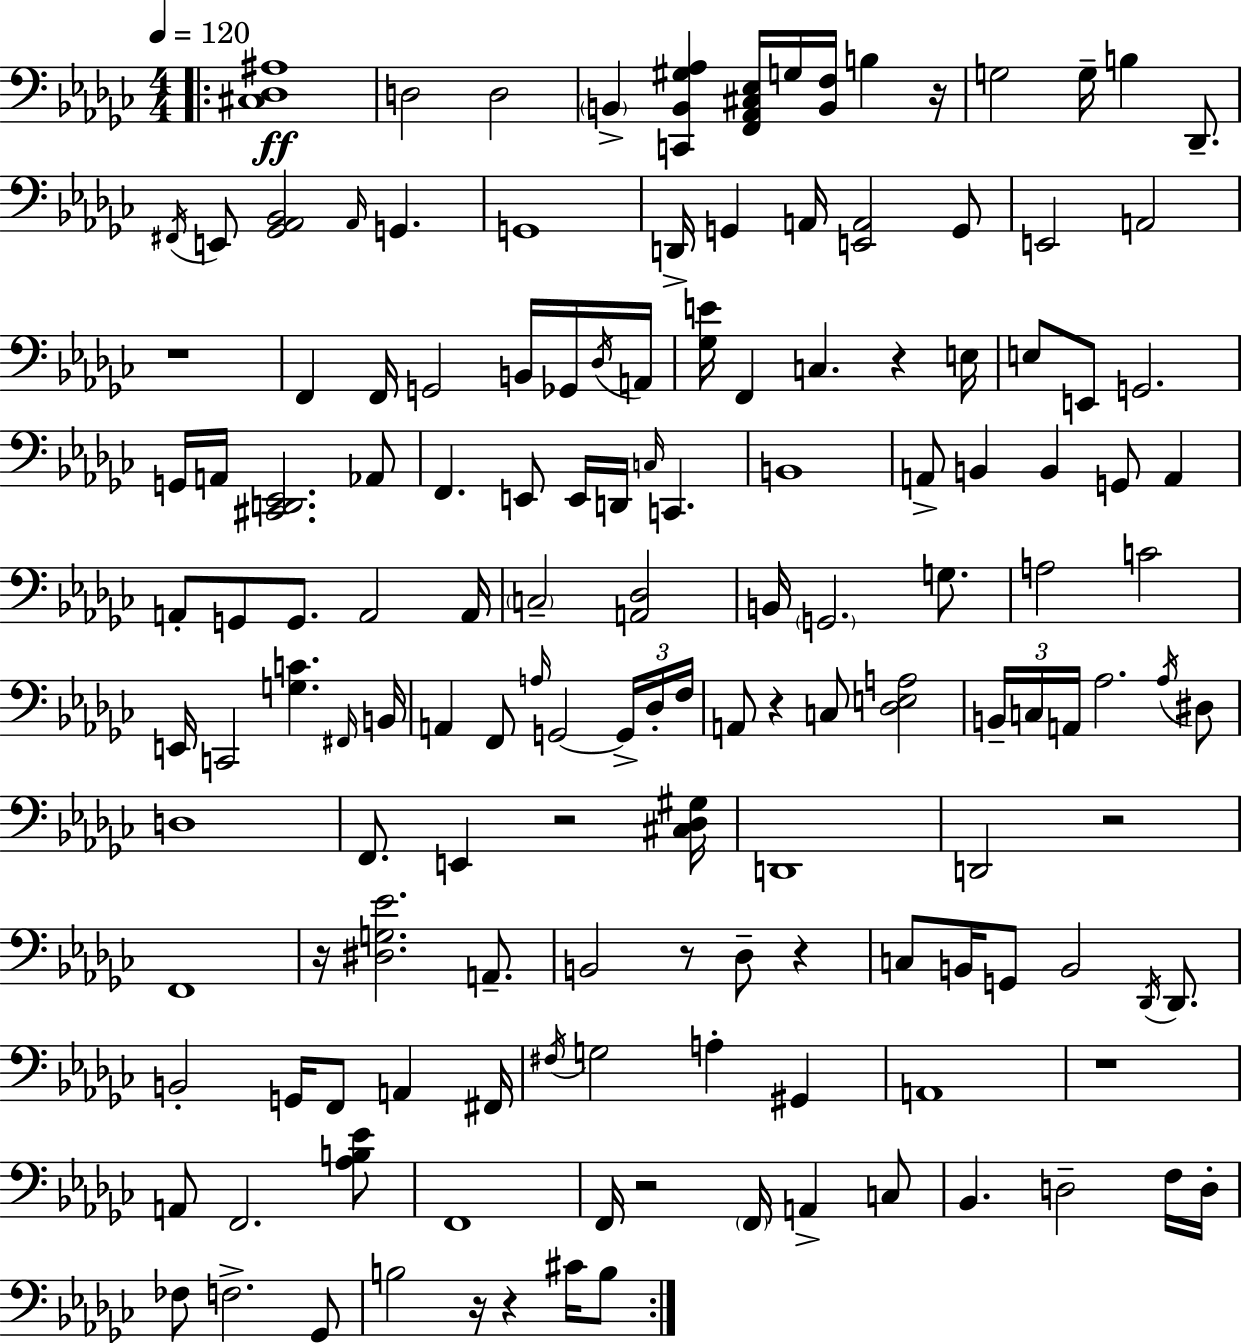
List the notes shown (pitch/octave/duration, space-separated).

[C#3,Db3,A#3]/w D3/h D3/h B2/q [C2,B2,G#3,Ab3]/q [F2,Ab2,C#3,Eb3]/s G3/s [B2,F3]/s B3/q R/s G3/h G3/s B3/q Db2/e. {F#2/s} E2/e [Gb2,Ab2,Bb2]/h {Ab2/s} G2/q. G2/w D2/s G2/q A2/s [E2,A2]/h G2/e E2/h A2/h R/w F2/q F2/s G2/h B2/s Gb2/s {Db3/s} A2/s [Gb3,E4]/s F2/q C3/q. R/q E3/s E3/e E2/e G2/h. G2/s A2/s [C#2,D2,Eb2]/h. Ab2/e F2/q. E2/e E2/s D2/s {C3/s} C2/q. B2/w A2/e B2/q B2/q G2/e A2/q A2/e G2/e G2/e. A2/h A2/s C3/h [A2,Db3]/h B2/s G2/h. G3/e. A3/h C4/h E2/s C2/h [G3,C4]/q. {F#2/s} B2/s A2/q F2/e {A3/s} G2/h 3(G2/s Db3/s F3/s) A2/e R/q C3/e [Db3,E3,A3]/h 3(B2/s C3/s A2/s) Ab3/h. {Ab3/s} D#3/e D3/w F2/e. E2/q R/h [C#3,Db3,G#3]/s D2/w D2/h R/h F2/w R/s [D#3,G3,Eb4]/h. A2/e. B2/h R/e Db3/e R/q C3/e B2/s G2/e B2/h {Db2/s} Db2/e. B2/h G2/s F2/e A2/q F#2/s {F#3/s} G3/h A3/q G#2/q A2/w R/w A2/e F2/h. [Ab3,B3,Eb4]/e F2/w F2/s R/h F2/s A2/q C3/e Bb2/q. D3/h F3/s D3/s Fb3/e F3/h. Gb2/e B3/h R/s R/q C#4/s B3/e